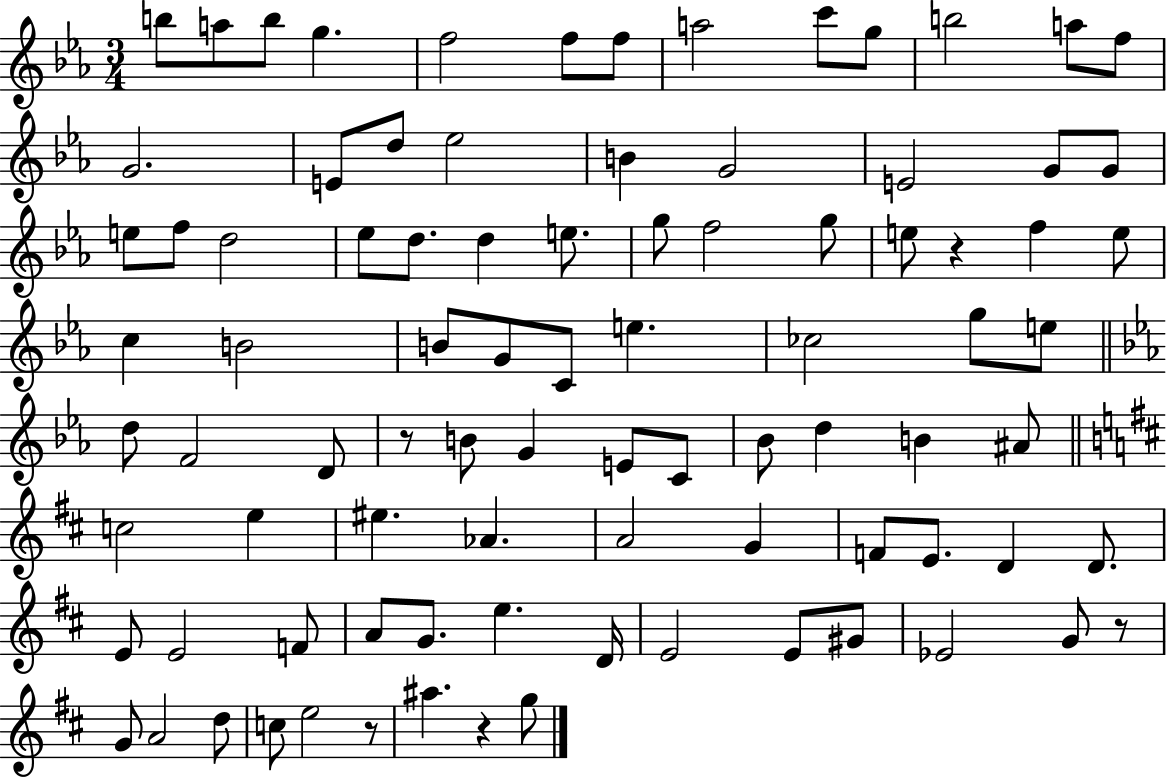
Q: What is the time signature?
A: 3/4